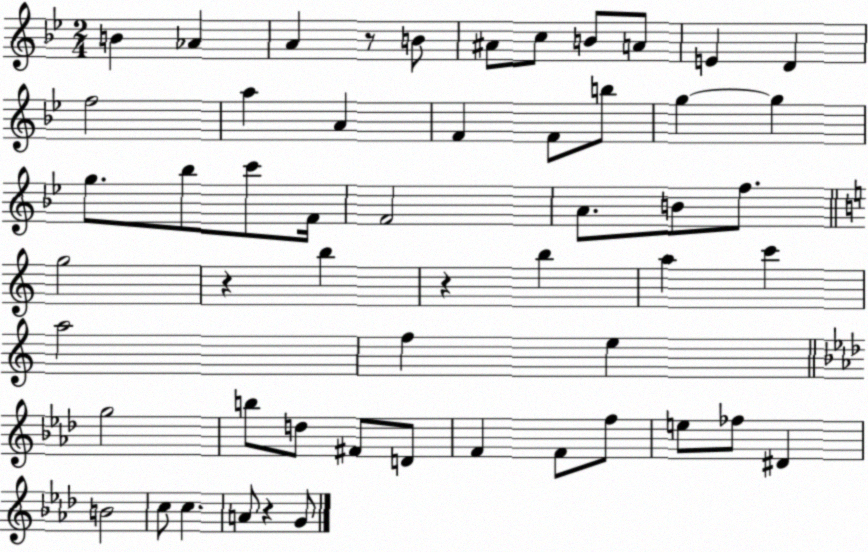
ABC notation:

X:1
T:
M:2/4
L:1/8
K:Bb
=B2 _A2 | A2 z =B | ^A c =B =A | =E2 D2 |
f4 | a2 A2 | F2 F =b | g2- g2 |
g3/2 b c' F/2 | F4 | A3/2 =B f3/2 ||
K:C
g4 | z2 b2 | z2 b2 | a2 c'2 |
a4 | f2 e2 ||
K:Ab
g4 | =b =d ^F =D | F2 F f | =e _f ^D2 |
=B4 | c c3 | =A z2 G |]